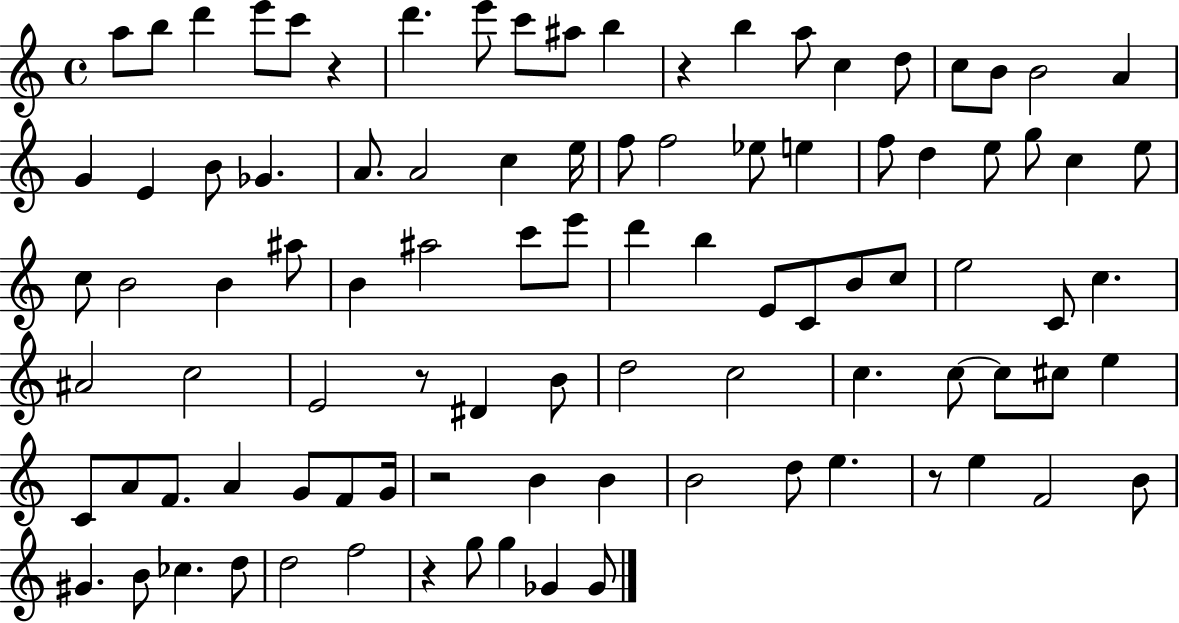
A5/e B5/e D6/q E6/e C6/e R/q D6/q. E6/e C6/e A#5/e B5/q R/q B5/q A5/e C5/q D5/e C5/e B4/e B4/h A4/q G4/q E4/q B4/e Gb4/q. A4/e. A4/h C5/q E5/s F5/e F5/h Eb5/e E5/q F5/e D5/q E5/e G5/e C5/q E5/e C5/e B4/h B4/q A#5/e B4/q A#5/h C6/e E6/e D6/q B5/q E4/e C4/e B4/e C5/e E5/h C4/e C5/q. A#4/h C5/h E4/h R/e D#4/q B4/e D5/h C5/h C5/q. C5/e C5/e C#5/e E5/q C4/e A4/e F4/e. A4/q G4/e F4/e G4/s R/h B4/q B4/q B4/h D5/e E5/q. R/e E5/q F4/h B4/e G#4/q. B4/e Cb5/q. D5/e D5/h F5/h R/q G5/e G5/q Gb4/q Gb4/e